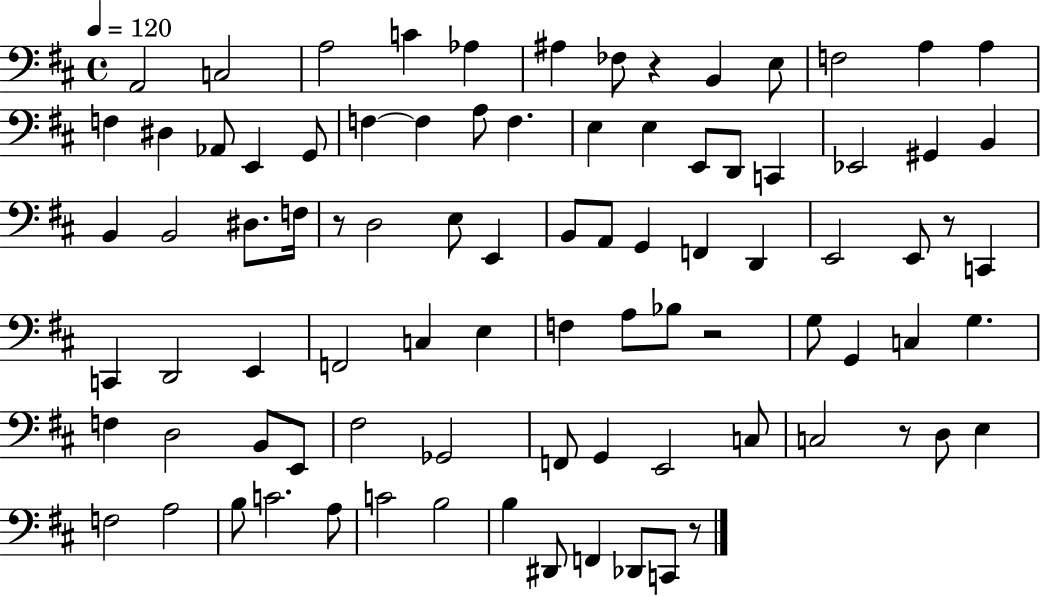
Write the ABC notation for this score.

X:1
T:
M:C
L:1/8
Q:1/4=120
K:D clef=bass
A,,4 =C,4 | A,4 =C2 _A,2 | ^A,2 _F, z2 B,,2 E, | =F,4 A,2 A,2 |
=F,2 ^D,2 _A,, E,,2 G,, | =F,2- =F,2 A, =F,3 | E,2 E,2 E,, D,, =C,,2 | _E,,4 ^G,,2 B,,2 |
B,,2 B,,4 ^D,3/2 =F,/2 | z D,4 E, E,,2 | B,, A,, G,,2 =F,,2 D,,2 | E,,4 E,, z =C,,2 |
=C,,2 D,,4 E,,2 | =F,,4 =C,2 E,2 | =F,2 A, _B, z4 | G, G,,2 =C,2 G,3 |
=F,2 D,4 B,, E,, | F,4 _G,,4 | =F,, G,,2 E,,4 =C, | =C,4 z D, E,2 |
=F,4 A,4 | B, =C6 A, | =C4 B,4 | B,2 ^D,, =F,,2 _D,, =C,, z |]